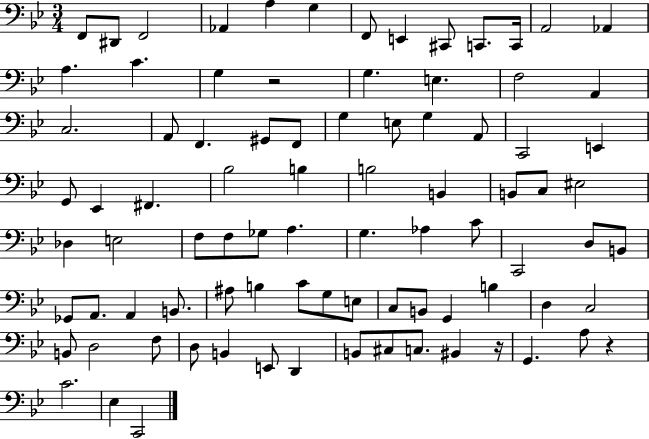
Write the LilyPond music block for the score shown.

{
  \clef bass
  \numericTimeSignature
  \time 3/4
  \key bes \major
  f,8 dis,8 f,2 | aes,4 a4 g4 | f,8 e,4 cis,8 c,8. c,16 | a,2 aes,4 | \break a4. c'4. | g4 r2 | g4. e4. | f2 a,4 | \break c2. | a,8 f,4. gis,8 f,8 | g4 e8 g4 a,8 | c,2 e,4 | \break g,8 ees,4 fis,4. | bes2 b4 | b2 b,4 | b,8 c8 eis2 | \break des4 e2 | f8 f8 ges8 a4. | g4. aes4 c'8 | c,2 d8 b,8 | \break ges,8 a,8. a,4 b,8. | ais8 b4 c'8 g8 e8 | c8 b,8 g,4 b4 | d4 c2 | \break b,8 d2 f8 | d8 b,4 e,8 d,4 | b,8 cis8 c8. bis,4 r16 | g,4. a8 r4 | \break c'2. | ees4 c,2 | \bar "|."
}